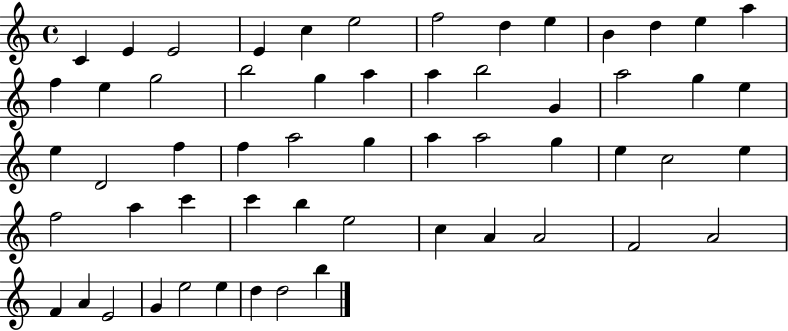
{
  \clef treble
  \time 4/4
  \defaultTimeSignature
  \key c \major
  c'4 e'4 e'2 | e'4 c''4 e''2 | f''2 d''4 e''4 | b'4 d''4 e''4 a''4 | \break f''4 e''4 g''2 | b''2 g''4 a''4 | a''4 b''2 g'4 | a''2 g''4 e''4 | \break e''4 d'2 f''4 | f''4 a''2 g''4 | a''4 a''2 g''4 | e''4 c''2 e''4 | \break f''2 a''4 c'''4 | c'''4 b''4 e''2 | c''4 a'4 a'2 | f'2 a'2 | \break f'4 a'4 e'2 | g'4 e''2 e''4 | d''4 d''2 b''4 | \bar "|."
}